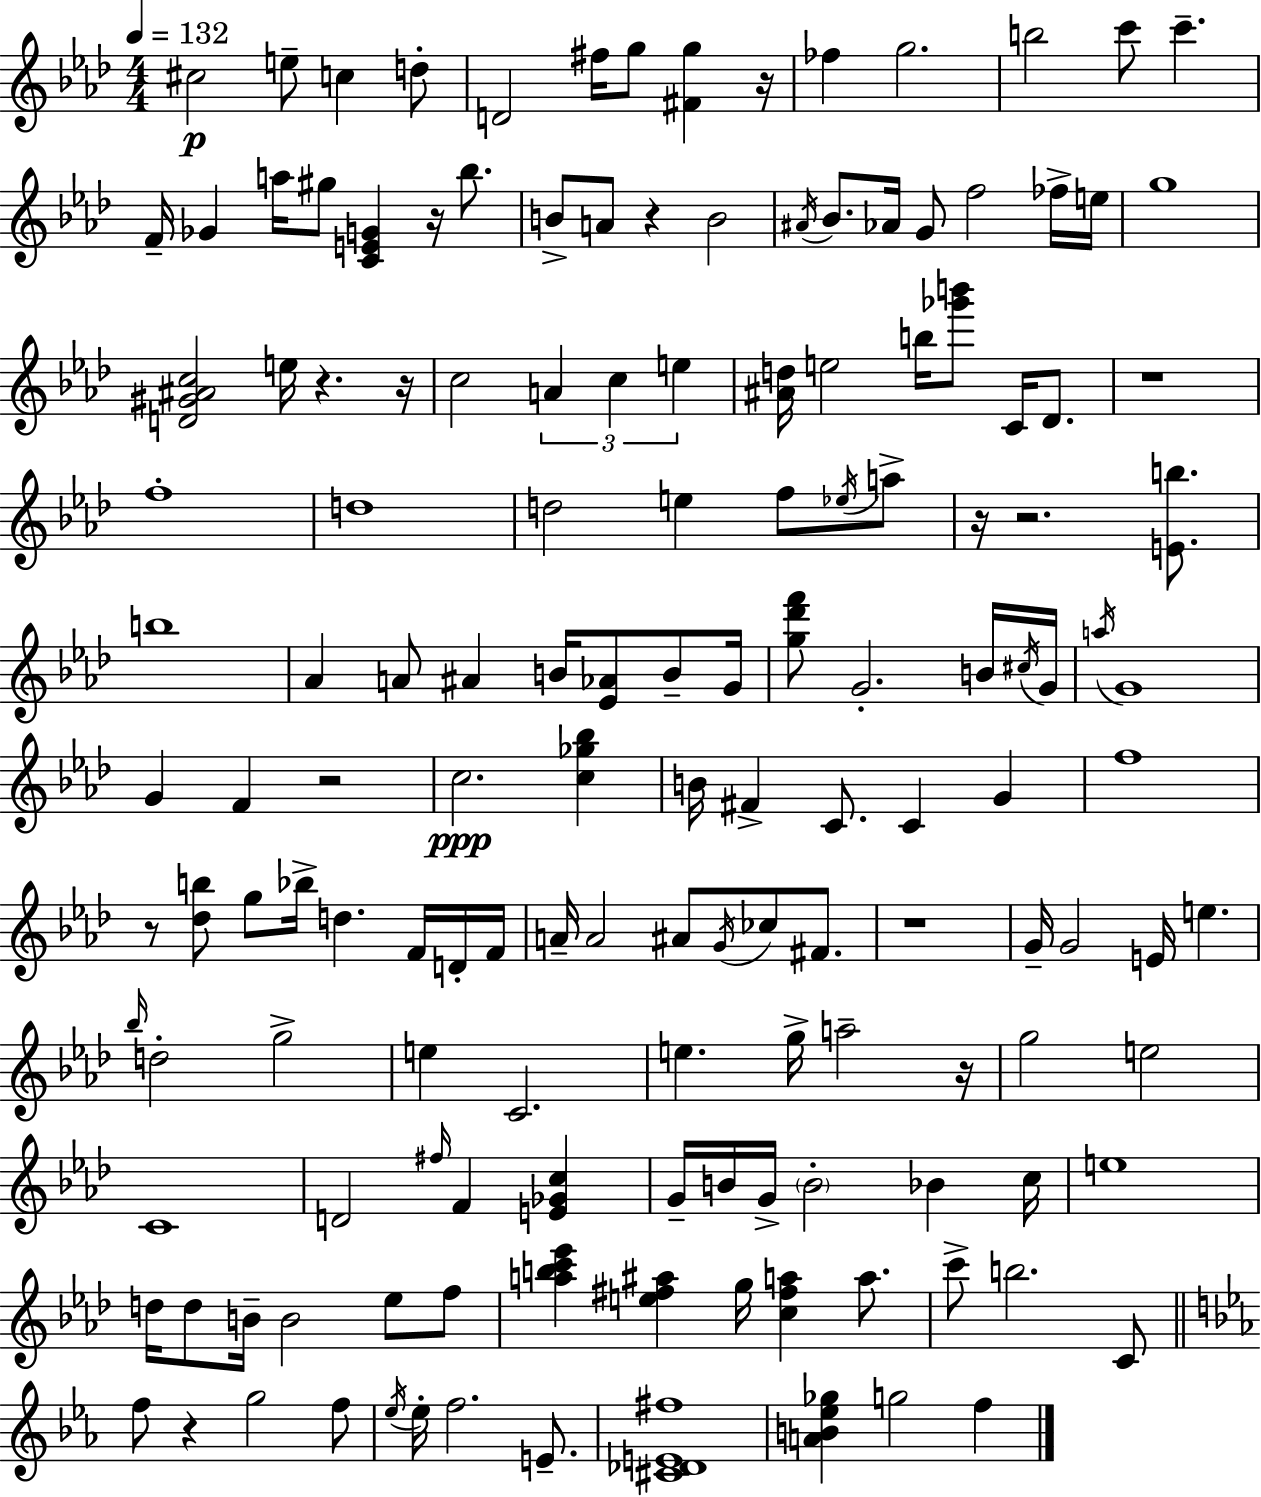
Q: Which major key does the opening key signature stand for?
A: Ab major